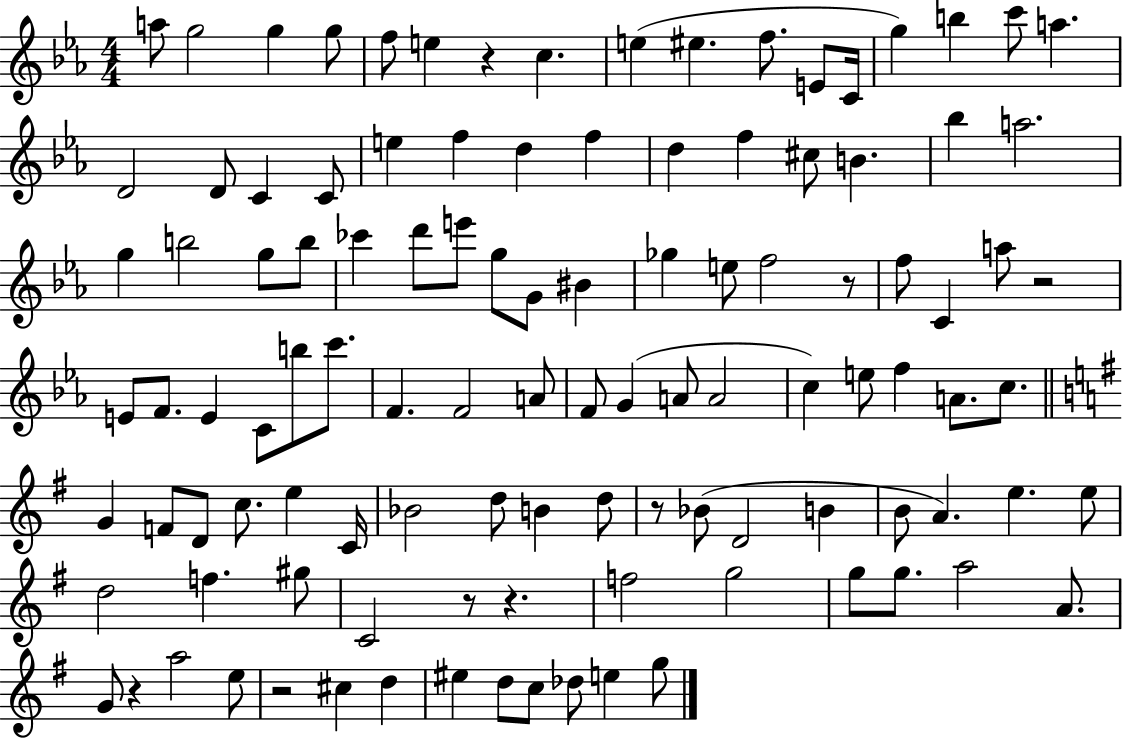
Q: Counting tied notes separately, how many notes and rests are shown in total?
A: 110